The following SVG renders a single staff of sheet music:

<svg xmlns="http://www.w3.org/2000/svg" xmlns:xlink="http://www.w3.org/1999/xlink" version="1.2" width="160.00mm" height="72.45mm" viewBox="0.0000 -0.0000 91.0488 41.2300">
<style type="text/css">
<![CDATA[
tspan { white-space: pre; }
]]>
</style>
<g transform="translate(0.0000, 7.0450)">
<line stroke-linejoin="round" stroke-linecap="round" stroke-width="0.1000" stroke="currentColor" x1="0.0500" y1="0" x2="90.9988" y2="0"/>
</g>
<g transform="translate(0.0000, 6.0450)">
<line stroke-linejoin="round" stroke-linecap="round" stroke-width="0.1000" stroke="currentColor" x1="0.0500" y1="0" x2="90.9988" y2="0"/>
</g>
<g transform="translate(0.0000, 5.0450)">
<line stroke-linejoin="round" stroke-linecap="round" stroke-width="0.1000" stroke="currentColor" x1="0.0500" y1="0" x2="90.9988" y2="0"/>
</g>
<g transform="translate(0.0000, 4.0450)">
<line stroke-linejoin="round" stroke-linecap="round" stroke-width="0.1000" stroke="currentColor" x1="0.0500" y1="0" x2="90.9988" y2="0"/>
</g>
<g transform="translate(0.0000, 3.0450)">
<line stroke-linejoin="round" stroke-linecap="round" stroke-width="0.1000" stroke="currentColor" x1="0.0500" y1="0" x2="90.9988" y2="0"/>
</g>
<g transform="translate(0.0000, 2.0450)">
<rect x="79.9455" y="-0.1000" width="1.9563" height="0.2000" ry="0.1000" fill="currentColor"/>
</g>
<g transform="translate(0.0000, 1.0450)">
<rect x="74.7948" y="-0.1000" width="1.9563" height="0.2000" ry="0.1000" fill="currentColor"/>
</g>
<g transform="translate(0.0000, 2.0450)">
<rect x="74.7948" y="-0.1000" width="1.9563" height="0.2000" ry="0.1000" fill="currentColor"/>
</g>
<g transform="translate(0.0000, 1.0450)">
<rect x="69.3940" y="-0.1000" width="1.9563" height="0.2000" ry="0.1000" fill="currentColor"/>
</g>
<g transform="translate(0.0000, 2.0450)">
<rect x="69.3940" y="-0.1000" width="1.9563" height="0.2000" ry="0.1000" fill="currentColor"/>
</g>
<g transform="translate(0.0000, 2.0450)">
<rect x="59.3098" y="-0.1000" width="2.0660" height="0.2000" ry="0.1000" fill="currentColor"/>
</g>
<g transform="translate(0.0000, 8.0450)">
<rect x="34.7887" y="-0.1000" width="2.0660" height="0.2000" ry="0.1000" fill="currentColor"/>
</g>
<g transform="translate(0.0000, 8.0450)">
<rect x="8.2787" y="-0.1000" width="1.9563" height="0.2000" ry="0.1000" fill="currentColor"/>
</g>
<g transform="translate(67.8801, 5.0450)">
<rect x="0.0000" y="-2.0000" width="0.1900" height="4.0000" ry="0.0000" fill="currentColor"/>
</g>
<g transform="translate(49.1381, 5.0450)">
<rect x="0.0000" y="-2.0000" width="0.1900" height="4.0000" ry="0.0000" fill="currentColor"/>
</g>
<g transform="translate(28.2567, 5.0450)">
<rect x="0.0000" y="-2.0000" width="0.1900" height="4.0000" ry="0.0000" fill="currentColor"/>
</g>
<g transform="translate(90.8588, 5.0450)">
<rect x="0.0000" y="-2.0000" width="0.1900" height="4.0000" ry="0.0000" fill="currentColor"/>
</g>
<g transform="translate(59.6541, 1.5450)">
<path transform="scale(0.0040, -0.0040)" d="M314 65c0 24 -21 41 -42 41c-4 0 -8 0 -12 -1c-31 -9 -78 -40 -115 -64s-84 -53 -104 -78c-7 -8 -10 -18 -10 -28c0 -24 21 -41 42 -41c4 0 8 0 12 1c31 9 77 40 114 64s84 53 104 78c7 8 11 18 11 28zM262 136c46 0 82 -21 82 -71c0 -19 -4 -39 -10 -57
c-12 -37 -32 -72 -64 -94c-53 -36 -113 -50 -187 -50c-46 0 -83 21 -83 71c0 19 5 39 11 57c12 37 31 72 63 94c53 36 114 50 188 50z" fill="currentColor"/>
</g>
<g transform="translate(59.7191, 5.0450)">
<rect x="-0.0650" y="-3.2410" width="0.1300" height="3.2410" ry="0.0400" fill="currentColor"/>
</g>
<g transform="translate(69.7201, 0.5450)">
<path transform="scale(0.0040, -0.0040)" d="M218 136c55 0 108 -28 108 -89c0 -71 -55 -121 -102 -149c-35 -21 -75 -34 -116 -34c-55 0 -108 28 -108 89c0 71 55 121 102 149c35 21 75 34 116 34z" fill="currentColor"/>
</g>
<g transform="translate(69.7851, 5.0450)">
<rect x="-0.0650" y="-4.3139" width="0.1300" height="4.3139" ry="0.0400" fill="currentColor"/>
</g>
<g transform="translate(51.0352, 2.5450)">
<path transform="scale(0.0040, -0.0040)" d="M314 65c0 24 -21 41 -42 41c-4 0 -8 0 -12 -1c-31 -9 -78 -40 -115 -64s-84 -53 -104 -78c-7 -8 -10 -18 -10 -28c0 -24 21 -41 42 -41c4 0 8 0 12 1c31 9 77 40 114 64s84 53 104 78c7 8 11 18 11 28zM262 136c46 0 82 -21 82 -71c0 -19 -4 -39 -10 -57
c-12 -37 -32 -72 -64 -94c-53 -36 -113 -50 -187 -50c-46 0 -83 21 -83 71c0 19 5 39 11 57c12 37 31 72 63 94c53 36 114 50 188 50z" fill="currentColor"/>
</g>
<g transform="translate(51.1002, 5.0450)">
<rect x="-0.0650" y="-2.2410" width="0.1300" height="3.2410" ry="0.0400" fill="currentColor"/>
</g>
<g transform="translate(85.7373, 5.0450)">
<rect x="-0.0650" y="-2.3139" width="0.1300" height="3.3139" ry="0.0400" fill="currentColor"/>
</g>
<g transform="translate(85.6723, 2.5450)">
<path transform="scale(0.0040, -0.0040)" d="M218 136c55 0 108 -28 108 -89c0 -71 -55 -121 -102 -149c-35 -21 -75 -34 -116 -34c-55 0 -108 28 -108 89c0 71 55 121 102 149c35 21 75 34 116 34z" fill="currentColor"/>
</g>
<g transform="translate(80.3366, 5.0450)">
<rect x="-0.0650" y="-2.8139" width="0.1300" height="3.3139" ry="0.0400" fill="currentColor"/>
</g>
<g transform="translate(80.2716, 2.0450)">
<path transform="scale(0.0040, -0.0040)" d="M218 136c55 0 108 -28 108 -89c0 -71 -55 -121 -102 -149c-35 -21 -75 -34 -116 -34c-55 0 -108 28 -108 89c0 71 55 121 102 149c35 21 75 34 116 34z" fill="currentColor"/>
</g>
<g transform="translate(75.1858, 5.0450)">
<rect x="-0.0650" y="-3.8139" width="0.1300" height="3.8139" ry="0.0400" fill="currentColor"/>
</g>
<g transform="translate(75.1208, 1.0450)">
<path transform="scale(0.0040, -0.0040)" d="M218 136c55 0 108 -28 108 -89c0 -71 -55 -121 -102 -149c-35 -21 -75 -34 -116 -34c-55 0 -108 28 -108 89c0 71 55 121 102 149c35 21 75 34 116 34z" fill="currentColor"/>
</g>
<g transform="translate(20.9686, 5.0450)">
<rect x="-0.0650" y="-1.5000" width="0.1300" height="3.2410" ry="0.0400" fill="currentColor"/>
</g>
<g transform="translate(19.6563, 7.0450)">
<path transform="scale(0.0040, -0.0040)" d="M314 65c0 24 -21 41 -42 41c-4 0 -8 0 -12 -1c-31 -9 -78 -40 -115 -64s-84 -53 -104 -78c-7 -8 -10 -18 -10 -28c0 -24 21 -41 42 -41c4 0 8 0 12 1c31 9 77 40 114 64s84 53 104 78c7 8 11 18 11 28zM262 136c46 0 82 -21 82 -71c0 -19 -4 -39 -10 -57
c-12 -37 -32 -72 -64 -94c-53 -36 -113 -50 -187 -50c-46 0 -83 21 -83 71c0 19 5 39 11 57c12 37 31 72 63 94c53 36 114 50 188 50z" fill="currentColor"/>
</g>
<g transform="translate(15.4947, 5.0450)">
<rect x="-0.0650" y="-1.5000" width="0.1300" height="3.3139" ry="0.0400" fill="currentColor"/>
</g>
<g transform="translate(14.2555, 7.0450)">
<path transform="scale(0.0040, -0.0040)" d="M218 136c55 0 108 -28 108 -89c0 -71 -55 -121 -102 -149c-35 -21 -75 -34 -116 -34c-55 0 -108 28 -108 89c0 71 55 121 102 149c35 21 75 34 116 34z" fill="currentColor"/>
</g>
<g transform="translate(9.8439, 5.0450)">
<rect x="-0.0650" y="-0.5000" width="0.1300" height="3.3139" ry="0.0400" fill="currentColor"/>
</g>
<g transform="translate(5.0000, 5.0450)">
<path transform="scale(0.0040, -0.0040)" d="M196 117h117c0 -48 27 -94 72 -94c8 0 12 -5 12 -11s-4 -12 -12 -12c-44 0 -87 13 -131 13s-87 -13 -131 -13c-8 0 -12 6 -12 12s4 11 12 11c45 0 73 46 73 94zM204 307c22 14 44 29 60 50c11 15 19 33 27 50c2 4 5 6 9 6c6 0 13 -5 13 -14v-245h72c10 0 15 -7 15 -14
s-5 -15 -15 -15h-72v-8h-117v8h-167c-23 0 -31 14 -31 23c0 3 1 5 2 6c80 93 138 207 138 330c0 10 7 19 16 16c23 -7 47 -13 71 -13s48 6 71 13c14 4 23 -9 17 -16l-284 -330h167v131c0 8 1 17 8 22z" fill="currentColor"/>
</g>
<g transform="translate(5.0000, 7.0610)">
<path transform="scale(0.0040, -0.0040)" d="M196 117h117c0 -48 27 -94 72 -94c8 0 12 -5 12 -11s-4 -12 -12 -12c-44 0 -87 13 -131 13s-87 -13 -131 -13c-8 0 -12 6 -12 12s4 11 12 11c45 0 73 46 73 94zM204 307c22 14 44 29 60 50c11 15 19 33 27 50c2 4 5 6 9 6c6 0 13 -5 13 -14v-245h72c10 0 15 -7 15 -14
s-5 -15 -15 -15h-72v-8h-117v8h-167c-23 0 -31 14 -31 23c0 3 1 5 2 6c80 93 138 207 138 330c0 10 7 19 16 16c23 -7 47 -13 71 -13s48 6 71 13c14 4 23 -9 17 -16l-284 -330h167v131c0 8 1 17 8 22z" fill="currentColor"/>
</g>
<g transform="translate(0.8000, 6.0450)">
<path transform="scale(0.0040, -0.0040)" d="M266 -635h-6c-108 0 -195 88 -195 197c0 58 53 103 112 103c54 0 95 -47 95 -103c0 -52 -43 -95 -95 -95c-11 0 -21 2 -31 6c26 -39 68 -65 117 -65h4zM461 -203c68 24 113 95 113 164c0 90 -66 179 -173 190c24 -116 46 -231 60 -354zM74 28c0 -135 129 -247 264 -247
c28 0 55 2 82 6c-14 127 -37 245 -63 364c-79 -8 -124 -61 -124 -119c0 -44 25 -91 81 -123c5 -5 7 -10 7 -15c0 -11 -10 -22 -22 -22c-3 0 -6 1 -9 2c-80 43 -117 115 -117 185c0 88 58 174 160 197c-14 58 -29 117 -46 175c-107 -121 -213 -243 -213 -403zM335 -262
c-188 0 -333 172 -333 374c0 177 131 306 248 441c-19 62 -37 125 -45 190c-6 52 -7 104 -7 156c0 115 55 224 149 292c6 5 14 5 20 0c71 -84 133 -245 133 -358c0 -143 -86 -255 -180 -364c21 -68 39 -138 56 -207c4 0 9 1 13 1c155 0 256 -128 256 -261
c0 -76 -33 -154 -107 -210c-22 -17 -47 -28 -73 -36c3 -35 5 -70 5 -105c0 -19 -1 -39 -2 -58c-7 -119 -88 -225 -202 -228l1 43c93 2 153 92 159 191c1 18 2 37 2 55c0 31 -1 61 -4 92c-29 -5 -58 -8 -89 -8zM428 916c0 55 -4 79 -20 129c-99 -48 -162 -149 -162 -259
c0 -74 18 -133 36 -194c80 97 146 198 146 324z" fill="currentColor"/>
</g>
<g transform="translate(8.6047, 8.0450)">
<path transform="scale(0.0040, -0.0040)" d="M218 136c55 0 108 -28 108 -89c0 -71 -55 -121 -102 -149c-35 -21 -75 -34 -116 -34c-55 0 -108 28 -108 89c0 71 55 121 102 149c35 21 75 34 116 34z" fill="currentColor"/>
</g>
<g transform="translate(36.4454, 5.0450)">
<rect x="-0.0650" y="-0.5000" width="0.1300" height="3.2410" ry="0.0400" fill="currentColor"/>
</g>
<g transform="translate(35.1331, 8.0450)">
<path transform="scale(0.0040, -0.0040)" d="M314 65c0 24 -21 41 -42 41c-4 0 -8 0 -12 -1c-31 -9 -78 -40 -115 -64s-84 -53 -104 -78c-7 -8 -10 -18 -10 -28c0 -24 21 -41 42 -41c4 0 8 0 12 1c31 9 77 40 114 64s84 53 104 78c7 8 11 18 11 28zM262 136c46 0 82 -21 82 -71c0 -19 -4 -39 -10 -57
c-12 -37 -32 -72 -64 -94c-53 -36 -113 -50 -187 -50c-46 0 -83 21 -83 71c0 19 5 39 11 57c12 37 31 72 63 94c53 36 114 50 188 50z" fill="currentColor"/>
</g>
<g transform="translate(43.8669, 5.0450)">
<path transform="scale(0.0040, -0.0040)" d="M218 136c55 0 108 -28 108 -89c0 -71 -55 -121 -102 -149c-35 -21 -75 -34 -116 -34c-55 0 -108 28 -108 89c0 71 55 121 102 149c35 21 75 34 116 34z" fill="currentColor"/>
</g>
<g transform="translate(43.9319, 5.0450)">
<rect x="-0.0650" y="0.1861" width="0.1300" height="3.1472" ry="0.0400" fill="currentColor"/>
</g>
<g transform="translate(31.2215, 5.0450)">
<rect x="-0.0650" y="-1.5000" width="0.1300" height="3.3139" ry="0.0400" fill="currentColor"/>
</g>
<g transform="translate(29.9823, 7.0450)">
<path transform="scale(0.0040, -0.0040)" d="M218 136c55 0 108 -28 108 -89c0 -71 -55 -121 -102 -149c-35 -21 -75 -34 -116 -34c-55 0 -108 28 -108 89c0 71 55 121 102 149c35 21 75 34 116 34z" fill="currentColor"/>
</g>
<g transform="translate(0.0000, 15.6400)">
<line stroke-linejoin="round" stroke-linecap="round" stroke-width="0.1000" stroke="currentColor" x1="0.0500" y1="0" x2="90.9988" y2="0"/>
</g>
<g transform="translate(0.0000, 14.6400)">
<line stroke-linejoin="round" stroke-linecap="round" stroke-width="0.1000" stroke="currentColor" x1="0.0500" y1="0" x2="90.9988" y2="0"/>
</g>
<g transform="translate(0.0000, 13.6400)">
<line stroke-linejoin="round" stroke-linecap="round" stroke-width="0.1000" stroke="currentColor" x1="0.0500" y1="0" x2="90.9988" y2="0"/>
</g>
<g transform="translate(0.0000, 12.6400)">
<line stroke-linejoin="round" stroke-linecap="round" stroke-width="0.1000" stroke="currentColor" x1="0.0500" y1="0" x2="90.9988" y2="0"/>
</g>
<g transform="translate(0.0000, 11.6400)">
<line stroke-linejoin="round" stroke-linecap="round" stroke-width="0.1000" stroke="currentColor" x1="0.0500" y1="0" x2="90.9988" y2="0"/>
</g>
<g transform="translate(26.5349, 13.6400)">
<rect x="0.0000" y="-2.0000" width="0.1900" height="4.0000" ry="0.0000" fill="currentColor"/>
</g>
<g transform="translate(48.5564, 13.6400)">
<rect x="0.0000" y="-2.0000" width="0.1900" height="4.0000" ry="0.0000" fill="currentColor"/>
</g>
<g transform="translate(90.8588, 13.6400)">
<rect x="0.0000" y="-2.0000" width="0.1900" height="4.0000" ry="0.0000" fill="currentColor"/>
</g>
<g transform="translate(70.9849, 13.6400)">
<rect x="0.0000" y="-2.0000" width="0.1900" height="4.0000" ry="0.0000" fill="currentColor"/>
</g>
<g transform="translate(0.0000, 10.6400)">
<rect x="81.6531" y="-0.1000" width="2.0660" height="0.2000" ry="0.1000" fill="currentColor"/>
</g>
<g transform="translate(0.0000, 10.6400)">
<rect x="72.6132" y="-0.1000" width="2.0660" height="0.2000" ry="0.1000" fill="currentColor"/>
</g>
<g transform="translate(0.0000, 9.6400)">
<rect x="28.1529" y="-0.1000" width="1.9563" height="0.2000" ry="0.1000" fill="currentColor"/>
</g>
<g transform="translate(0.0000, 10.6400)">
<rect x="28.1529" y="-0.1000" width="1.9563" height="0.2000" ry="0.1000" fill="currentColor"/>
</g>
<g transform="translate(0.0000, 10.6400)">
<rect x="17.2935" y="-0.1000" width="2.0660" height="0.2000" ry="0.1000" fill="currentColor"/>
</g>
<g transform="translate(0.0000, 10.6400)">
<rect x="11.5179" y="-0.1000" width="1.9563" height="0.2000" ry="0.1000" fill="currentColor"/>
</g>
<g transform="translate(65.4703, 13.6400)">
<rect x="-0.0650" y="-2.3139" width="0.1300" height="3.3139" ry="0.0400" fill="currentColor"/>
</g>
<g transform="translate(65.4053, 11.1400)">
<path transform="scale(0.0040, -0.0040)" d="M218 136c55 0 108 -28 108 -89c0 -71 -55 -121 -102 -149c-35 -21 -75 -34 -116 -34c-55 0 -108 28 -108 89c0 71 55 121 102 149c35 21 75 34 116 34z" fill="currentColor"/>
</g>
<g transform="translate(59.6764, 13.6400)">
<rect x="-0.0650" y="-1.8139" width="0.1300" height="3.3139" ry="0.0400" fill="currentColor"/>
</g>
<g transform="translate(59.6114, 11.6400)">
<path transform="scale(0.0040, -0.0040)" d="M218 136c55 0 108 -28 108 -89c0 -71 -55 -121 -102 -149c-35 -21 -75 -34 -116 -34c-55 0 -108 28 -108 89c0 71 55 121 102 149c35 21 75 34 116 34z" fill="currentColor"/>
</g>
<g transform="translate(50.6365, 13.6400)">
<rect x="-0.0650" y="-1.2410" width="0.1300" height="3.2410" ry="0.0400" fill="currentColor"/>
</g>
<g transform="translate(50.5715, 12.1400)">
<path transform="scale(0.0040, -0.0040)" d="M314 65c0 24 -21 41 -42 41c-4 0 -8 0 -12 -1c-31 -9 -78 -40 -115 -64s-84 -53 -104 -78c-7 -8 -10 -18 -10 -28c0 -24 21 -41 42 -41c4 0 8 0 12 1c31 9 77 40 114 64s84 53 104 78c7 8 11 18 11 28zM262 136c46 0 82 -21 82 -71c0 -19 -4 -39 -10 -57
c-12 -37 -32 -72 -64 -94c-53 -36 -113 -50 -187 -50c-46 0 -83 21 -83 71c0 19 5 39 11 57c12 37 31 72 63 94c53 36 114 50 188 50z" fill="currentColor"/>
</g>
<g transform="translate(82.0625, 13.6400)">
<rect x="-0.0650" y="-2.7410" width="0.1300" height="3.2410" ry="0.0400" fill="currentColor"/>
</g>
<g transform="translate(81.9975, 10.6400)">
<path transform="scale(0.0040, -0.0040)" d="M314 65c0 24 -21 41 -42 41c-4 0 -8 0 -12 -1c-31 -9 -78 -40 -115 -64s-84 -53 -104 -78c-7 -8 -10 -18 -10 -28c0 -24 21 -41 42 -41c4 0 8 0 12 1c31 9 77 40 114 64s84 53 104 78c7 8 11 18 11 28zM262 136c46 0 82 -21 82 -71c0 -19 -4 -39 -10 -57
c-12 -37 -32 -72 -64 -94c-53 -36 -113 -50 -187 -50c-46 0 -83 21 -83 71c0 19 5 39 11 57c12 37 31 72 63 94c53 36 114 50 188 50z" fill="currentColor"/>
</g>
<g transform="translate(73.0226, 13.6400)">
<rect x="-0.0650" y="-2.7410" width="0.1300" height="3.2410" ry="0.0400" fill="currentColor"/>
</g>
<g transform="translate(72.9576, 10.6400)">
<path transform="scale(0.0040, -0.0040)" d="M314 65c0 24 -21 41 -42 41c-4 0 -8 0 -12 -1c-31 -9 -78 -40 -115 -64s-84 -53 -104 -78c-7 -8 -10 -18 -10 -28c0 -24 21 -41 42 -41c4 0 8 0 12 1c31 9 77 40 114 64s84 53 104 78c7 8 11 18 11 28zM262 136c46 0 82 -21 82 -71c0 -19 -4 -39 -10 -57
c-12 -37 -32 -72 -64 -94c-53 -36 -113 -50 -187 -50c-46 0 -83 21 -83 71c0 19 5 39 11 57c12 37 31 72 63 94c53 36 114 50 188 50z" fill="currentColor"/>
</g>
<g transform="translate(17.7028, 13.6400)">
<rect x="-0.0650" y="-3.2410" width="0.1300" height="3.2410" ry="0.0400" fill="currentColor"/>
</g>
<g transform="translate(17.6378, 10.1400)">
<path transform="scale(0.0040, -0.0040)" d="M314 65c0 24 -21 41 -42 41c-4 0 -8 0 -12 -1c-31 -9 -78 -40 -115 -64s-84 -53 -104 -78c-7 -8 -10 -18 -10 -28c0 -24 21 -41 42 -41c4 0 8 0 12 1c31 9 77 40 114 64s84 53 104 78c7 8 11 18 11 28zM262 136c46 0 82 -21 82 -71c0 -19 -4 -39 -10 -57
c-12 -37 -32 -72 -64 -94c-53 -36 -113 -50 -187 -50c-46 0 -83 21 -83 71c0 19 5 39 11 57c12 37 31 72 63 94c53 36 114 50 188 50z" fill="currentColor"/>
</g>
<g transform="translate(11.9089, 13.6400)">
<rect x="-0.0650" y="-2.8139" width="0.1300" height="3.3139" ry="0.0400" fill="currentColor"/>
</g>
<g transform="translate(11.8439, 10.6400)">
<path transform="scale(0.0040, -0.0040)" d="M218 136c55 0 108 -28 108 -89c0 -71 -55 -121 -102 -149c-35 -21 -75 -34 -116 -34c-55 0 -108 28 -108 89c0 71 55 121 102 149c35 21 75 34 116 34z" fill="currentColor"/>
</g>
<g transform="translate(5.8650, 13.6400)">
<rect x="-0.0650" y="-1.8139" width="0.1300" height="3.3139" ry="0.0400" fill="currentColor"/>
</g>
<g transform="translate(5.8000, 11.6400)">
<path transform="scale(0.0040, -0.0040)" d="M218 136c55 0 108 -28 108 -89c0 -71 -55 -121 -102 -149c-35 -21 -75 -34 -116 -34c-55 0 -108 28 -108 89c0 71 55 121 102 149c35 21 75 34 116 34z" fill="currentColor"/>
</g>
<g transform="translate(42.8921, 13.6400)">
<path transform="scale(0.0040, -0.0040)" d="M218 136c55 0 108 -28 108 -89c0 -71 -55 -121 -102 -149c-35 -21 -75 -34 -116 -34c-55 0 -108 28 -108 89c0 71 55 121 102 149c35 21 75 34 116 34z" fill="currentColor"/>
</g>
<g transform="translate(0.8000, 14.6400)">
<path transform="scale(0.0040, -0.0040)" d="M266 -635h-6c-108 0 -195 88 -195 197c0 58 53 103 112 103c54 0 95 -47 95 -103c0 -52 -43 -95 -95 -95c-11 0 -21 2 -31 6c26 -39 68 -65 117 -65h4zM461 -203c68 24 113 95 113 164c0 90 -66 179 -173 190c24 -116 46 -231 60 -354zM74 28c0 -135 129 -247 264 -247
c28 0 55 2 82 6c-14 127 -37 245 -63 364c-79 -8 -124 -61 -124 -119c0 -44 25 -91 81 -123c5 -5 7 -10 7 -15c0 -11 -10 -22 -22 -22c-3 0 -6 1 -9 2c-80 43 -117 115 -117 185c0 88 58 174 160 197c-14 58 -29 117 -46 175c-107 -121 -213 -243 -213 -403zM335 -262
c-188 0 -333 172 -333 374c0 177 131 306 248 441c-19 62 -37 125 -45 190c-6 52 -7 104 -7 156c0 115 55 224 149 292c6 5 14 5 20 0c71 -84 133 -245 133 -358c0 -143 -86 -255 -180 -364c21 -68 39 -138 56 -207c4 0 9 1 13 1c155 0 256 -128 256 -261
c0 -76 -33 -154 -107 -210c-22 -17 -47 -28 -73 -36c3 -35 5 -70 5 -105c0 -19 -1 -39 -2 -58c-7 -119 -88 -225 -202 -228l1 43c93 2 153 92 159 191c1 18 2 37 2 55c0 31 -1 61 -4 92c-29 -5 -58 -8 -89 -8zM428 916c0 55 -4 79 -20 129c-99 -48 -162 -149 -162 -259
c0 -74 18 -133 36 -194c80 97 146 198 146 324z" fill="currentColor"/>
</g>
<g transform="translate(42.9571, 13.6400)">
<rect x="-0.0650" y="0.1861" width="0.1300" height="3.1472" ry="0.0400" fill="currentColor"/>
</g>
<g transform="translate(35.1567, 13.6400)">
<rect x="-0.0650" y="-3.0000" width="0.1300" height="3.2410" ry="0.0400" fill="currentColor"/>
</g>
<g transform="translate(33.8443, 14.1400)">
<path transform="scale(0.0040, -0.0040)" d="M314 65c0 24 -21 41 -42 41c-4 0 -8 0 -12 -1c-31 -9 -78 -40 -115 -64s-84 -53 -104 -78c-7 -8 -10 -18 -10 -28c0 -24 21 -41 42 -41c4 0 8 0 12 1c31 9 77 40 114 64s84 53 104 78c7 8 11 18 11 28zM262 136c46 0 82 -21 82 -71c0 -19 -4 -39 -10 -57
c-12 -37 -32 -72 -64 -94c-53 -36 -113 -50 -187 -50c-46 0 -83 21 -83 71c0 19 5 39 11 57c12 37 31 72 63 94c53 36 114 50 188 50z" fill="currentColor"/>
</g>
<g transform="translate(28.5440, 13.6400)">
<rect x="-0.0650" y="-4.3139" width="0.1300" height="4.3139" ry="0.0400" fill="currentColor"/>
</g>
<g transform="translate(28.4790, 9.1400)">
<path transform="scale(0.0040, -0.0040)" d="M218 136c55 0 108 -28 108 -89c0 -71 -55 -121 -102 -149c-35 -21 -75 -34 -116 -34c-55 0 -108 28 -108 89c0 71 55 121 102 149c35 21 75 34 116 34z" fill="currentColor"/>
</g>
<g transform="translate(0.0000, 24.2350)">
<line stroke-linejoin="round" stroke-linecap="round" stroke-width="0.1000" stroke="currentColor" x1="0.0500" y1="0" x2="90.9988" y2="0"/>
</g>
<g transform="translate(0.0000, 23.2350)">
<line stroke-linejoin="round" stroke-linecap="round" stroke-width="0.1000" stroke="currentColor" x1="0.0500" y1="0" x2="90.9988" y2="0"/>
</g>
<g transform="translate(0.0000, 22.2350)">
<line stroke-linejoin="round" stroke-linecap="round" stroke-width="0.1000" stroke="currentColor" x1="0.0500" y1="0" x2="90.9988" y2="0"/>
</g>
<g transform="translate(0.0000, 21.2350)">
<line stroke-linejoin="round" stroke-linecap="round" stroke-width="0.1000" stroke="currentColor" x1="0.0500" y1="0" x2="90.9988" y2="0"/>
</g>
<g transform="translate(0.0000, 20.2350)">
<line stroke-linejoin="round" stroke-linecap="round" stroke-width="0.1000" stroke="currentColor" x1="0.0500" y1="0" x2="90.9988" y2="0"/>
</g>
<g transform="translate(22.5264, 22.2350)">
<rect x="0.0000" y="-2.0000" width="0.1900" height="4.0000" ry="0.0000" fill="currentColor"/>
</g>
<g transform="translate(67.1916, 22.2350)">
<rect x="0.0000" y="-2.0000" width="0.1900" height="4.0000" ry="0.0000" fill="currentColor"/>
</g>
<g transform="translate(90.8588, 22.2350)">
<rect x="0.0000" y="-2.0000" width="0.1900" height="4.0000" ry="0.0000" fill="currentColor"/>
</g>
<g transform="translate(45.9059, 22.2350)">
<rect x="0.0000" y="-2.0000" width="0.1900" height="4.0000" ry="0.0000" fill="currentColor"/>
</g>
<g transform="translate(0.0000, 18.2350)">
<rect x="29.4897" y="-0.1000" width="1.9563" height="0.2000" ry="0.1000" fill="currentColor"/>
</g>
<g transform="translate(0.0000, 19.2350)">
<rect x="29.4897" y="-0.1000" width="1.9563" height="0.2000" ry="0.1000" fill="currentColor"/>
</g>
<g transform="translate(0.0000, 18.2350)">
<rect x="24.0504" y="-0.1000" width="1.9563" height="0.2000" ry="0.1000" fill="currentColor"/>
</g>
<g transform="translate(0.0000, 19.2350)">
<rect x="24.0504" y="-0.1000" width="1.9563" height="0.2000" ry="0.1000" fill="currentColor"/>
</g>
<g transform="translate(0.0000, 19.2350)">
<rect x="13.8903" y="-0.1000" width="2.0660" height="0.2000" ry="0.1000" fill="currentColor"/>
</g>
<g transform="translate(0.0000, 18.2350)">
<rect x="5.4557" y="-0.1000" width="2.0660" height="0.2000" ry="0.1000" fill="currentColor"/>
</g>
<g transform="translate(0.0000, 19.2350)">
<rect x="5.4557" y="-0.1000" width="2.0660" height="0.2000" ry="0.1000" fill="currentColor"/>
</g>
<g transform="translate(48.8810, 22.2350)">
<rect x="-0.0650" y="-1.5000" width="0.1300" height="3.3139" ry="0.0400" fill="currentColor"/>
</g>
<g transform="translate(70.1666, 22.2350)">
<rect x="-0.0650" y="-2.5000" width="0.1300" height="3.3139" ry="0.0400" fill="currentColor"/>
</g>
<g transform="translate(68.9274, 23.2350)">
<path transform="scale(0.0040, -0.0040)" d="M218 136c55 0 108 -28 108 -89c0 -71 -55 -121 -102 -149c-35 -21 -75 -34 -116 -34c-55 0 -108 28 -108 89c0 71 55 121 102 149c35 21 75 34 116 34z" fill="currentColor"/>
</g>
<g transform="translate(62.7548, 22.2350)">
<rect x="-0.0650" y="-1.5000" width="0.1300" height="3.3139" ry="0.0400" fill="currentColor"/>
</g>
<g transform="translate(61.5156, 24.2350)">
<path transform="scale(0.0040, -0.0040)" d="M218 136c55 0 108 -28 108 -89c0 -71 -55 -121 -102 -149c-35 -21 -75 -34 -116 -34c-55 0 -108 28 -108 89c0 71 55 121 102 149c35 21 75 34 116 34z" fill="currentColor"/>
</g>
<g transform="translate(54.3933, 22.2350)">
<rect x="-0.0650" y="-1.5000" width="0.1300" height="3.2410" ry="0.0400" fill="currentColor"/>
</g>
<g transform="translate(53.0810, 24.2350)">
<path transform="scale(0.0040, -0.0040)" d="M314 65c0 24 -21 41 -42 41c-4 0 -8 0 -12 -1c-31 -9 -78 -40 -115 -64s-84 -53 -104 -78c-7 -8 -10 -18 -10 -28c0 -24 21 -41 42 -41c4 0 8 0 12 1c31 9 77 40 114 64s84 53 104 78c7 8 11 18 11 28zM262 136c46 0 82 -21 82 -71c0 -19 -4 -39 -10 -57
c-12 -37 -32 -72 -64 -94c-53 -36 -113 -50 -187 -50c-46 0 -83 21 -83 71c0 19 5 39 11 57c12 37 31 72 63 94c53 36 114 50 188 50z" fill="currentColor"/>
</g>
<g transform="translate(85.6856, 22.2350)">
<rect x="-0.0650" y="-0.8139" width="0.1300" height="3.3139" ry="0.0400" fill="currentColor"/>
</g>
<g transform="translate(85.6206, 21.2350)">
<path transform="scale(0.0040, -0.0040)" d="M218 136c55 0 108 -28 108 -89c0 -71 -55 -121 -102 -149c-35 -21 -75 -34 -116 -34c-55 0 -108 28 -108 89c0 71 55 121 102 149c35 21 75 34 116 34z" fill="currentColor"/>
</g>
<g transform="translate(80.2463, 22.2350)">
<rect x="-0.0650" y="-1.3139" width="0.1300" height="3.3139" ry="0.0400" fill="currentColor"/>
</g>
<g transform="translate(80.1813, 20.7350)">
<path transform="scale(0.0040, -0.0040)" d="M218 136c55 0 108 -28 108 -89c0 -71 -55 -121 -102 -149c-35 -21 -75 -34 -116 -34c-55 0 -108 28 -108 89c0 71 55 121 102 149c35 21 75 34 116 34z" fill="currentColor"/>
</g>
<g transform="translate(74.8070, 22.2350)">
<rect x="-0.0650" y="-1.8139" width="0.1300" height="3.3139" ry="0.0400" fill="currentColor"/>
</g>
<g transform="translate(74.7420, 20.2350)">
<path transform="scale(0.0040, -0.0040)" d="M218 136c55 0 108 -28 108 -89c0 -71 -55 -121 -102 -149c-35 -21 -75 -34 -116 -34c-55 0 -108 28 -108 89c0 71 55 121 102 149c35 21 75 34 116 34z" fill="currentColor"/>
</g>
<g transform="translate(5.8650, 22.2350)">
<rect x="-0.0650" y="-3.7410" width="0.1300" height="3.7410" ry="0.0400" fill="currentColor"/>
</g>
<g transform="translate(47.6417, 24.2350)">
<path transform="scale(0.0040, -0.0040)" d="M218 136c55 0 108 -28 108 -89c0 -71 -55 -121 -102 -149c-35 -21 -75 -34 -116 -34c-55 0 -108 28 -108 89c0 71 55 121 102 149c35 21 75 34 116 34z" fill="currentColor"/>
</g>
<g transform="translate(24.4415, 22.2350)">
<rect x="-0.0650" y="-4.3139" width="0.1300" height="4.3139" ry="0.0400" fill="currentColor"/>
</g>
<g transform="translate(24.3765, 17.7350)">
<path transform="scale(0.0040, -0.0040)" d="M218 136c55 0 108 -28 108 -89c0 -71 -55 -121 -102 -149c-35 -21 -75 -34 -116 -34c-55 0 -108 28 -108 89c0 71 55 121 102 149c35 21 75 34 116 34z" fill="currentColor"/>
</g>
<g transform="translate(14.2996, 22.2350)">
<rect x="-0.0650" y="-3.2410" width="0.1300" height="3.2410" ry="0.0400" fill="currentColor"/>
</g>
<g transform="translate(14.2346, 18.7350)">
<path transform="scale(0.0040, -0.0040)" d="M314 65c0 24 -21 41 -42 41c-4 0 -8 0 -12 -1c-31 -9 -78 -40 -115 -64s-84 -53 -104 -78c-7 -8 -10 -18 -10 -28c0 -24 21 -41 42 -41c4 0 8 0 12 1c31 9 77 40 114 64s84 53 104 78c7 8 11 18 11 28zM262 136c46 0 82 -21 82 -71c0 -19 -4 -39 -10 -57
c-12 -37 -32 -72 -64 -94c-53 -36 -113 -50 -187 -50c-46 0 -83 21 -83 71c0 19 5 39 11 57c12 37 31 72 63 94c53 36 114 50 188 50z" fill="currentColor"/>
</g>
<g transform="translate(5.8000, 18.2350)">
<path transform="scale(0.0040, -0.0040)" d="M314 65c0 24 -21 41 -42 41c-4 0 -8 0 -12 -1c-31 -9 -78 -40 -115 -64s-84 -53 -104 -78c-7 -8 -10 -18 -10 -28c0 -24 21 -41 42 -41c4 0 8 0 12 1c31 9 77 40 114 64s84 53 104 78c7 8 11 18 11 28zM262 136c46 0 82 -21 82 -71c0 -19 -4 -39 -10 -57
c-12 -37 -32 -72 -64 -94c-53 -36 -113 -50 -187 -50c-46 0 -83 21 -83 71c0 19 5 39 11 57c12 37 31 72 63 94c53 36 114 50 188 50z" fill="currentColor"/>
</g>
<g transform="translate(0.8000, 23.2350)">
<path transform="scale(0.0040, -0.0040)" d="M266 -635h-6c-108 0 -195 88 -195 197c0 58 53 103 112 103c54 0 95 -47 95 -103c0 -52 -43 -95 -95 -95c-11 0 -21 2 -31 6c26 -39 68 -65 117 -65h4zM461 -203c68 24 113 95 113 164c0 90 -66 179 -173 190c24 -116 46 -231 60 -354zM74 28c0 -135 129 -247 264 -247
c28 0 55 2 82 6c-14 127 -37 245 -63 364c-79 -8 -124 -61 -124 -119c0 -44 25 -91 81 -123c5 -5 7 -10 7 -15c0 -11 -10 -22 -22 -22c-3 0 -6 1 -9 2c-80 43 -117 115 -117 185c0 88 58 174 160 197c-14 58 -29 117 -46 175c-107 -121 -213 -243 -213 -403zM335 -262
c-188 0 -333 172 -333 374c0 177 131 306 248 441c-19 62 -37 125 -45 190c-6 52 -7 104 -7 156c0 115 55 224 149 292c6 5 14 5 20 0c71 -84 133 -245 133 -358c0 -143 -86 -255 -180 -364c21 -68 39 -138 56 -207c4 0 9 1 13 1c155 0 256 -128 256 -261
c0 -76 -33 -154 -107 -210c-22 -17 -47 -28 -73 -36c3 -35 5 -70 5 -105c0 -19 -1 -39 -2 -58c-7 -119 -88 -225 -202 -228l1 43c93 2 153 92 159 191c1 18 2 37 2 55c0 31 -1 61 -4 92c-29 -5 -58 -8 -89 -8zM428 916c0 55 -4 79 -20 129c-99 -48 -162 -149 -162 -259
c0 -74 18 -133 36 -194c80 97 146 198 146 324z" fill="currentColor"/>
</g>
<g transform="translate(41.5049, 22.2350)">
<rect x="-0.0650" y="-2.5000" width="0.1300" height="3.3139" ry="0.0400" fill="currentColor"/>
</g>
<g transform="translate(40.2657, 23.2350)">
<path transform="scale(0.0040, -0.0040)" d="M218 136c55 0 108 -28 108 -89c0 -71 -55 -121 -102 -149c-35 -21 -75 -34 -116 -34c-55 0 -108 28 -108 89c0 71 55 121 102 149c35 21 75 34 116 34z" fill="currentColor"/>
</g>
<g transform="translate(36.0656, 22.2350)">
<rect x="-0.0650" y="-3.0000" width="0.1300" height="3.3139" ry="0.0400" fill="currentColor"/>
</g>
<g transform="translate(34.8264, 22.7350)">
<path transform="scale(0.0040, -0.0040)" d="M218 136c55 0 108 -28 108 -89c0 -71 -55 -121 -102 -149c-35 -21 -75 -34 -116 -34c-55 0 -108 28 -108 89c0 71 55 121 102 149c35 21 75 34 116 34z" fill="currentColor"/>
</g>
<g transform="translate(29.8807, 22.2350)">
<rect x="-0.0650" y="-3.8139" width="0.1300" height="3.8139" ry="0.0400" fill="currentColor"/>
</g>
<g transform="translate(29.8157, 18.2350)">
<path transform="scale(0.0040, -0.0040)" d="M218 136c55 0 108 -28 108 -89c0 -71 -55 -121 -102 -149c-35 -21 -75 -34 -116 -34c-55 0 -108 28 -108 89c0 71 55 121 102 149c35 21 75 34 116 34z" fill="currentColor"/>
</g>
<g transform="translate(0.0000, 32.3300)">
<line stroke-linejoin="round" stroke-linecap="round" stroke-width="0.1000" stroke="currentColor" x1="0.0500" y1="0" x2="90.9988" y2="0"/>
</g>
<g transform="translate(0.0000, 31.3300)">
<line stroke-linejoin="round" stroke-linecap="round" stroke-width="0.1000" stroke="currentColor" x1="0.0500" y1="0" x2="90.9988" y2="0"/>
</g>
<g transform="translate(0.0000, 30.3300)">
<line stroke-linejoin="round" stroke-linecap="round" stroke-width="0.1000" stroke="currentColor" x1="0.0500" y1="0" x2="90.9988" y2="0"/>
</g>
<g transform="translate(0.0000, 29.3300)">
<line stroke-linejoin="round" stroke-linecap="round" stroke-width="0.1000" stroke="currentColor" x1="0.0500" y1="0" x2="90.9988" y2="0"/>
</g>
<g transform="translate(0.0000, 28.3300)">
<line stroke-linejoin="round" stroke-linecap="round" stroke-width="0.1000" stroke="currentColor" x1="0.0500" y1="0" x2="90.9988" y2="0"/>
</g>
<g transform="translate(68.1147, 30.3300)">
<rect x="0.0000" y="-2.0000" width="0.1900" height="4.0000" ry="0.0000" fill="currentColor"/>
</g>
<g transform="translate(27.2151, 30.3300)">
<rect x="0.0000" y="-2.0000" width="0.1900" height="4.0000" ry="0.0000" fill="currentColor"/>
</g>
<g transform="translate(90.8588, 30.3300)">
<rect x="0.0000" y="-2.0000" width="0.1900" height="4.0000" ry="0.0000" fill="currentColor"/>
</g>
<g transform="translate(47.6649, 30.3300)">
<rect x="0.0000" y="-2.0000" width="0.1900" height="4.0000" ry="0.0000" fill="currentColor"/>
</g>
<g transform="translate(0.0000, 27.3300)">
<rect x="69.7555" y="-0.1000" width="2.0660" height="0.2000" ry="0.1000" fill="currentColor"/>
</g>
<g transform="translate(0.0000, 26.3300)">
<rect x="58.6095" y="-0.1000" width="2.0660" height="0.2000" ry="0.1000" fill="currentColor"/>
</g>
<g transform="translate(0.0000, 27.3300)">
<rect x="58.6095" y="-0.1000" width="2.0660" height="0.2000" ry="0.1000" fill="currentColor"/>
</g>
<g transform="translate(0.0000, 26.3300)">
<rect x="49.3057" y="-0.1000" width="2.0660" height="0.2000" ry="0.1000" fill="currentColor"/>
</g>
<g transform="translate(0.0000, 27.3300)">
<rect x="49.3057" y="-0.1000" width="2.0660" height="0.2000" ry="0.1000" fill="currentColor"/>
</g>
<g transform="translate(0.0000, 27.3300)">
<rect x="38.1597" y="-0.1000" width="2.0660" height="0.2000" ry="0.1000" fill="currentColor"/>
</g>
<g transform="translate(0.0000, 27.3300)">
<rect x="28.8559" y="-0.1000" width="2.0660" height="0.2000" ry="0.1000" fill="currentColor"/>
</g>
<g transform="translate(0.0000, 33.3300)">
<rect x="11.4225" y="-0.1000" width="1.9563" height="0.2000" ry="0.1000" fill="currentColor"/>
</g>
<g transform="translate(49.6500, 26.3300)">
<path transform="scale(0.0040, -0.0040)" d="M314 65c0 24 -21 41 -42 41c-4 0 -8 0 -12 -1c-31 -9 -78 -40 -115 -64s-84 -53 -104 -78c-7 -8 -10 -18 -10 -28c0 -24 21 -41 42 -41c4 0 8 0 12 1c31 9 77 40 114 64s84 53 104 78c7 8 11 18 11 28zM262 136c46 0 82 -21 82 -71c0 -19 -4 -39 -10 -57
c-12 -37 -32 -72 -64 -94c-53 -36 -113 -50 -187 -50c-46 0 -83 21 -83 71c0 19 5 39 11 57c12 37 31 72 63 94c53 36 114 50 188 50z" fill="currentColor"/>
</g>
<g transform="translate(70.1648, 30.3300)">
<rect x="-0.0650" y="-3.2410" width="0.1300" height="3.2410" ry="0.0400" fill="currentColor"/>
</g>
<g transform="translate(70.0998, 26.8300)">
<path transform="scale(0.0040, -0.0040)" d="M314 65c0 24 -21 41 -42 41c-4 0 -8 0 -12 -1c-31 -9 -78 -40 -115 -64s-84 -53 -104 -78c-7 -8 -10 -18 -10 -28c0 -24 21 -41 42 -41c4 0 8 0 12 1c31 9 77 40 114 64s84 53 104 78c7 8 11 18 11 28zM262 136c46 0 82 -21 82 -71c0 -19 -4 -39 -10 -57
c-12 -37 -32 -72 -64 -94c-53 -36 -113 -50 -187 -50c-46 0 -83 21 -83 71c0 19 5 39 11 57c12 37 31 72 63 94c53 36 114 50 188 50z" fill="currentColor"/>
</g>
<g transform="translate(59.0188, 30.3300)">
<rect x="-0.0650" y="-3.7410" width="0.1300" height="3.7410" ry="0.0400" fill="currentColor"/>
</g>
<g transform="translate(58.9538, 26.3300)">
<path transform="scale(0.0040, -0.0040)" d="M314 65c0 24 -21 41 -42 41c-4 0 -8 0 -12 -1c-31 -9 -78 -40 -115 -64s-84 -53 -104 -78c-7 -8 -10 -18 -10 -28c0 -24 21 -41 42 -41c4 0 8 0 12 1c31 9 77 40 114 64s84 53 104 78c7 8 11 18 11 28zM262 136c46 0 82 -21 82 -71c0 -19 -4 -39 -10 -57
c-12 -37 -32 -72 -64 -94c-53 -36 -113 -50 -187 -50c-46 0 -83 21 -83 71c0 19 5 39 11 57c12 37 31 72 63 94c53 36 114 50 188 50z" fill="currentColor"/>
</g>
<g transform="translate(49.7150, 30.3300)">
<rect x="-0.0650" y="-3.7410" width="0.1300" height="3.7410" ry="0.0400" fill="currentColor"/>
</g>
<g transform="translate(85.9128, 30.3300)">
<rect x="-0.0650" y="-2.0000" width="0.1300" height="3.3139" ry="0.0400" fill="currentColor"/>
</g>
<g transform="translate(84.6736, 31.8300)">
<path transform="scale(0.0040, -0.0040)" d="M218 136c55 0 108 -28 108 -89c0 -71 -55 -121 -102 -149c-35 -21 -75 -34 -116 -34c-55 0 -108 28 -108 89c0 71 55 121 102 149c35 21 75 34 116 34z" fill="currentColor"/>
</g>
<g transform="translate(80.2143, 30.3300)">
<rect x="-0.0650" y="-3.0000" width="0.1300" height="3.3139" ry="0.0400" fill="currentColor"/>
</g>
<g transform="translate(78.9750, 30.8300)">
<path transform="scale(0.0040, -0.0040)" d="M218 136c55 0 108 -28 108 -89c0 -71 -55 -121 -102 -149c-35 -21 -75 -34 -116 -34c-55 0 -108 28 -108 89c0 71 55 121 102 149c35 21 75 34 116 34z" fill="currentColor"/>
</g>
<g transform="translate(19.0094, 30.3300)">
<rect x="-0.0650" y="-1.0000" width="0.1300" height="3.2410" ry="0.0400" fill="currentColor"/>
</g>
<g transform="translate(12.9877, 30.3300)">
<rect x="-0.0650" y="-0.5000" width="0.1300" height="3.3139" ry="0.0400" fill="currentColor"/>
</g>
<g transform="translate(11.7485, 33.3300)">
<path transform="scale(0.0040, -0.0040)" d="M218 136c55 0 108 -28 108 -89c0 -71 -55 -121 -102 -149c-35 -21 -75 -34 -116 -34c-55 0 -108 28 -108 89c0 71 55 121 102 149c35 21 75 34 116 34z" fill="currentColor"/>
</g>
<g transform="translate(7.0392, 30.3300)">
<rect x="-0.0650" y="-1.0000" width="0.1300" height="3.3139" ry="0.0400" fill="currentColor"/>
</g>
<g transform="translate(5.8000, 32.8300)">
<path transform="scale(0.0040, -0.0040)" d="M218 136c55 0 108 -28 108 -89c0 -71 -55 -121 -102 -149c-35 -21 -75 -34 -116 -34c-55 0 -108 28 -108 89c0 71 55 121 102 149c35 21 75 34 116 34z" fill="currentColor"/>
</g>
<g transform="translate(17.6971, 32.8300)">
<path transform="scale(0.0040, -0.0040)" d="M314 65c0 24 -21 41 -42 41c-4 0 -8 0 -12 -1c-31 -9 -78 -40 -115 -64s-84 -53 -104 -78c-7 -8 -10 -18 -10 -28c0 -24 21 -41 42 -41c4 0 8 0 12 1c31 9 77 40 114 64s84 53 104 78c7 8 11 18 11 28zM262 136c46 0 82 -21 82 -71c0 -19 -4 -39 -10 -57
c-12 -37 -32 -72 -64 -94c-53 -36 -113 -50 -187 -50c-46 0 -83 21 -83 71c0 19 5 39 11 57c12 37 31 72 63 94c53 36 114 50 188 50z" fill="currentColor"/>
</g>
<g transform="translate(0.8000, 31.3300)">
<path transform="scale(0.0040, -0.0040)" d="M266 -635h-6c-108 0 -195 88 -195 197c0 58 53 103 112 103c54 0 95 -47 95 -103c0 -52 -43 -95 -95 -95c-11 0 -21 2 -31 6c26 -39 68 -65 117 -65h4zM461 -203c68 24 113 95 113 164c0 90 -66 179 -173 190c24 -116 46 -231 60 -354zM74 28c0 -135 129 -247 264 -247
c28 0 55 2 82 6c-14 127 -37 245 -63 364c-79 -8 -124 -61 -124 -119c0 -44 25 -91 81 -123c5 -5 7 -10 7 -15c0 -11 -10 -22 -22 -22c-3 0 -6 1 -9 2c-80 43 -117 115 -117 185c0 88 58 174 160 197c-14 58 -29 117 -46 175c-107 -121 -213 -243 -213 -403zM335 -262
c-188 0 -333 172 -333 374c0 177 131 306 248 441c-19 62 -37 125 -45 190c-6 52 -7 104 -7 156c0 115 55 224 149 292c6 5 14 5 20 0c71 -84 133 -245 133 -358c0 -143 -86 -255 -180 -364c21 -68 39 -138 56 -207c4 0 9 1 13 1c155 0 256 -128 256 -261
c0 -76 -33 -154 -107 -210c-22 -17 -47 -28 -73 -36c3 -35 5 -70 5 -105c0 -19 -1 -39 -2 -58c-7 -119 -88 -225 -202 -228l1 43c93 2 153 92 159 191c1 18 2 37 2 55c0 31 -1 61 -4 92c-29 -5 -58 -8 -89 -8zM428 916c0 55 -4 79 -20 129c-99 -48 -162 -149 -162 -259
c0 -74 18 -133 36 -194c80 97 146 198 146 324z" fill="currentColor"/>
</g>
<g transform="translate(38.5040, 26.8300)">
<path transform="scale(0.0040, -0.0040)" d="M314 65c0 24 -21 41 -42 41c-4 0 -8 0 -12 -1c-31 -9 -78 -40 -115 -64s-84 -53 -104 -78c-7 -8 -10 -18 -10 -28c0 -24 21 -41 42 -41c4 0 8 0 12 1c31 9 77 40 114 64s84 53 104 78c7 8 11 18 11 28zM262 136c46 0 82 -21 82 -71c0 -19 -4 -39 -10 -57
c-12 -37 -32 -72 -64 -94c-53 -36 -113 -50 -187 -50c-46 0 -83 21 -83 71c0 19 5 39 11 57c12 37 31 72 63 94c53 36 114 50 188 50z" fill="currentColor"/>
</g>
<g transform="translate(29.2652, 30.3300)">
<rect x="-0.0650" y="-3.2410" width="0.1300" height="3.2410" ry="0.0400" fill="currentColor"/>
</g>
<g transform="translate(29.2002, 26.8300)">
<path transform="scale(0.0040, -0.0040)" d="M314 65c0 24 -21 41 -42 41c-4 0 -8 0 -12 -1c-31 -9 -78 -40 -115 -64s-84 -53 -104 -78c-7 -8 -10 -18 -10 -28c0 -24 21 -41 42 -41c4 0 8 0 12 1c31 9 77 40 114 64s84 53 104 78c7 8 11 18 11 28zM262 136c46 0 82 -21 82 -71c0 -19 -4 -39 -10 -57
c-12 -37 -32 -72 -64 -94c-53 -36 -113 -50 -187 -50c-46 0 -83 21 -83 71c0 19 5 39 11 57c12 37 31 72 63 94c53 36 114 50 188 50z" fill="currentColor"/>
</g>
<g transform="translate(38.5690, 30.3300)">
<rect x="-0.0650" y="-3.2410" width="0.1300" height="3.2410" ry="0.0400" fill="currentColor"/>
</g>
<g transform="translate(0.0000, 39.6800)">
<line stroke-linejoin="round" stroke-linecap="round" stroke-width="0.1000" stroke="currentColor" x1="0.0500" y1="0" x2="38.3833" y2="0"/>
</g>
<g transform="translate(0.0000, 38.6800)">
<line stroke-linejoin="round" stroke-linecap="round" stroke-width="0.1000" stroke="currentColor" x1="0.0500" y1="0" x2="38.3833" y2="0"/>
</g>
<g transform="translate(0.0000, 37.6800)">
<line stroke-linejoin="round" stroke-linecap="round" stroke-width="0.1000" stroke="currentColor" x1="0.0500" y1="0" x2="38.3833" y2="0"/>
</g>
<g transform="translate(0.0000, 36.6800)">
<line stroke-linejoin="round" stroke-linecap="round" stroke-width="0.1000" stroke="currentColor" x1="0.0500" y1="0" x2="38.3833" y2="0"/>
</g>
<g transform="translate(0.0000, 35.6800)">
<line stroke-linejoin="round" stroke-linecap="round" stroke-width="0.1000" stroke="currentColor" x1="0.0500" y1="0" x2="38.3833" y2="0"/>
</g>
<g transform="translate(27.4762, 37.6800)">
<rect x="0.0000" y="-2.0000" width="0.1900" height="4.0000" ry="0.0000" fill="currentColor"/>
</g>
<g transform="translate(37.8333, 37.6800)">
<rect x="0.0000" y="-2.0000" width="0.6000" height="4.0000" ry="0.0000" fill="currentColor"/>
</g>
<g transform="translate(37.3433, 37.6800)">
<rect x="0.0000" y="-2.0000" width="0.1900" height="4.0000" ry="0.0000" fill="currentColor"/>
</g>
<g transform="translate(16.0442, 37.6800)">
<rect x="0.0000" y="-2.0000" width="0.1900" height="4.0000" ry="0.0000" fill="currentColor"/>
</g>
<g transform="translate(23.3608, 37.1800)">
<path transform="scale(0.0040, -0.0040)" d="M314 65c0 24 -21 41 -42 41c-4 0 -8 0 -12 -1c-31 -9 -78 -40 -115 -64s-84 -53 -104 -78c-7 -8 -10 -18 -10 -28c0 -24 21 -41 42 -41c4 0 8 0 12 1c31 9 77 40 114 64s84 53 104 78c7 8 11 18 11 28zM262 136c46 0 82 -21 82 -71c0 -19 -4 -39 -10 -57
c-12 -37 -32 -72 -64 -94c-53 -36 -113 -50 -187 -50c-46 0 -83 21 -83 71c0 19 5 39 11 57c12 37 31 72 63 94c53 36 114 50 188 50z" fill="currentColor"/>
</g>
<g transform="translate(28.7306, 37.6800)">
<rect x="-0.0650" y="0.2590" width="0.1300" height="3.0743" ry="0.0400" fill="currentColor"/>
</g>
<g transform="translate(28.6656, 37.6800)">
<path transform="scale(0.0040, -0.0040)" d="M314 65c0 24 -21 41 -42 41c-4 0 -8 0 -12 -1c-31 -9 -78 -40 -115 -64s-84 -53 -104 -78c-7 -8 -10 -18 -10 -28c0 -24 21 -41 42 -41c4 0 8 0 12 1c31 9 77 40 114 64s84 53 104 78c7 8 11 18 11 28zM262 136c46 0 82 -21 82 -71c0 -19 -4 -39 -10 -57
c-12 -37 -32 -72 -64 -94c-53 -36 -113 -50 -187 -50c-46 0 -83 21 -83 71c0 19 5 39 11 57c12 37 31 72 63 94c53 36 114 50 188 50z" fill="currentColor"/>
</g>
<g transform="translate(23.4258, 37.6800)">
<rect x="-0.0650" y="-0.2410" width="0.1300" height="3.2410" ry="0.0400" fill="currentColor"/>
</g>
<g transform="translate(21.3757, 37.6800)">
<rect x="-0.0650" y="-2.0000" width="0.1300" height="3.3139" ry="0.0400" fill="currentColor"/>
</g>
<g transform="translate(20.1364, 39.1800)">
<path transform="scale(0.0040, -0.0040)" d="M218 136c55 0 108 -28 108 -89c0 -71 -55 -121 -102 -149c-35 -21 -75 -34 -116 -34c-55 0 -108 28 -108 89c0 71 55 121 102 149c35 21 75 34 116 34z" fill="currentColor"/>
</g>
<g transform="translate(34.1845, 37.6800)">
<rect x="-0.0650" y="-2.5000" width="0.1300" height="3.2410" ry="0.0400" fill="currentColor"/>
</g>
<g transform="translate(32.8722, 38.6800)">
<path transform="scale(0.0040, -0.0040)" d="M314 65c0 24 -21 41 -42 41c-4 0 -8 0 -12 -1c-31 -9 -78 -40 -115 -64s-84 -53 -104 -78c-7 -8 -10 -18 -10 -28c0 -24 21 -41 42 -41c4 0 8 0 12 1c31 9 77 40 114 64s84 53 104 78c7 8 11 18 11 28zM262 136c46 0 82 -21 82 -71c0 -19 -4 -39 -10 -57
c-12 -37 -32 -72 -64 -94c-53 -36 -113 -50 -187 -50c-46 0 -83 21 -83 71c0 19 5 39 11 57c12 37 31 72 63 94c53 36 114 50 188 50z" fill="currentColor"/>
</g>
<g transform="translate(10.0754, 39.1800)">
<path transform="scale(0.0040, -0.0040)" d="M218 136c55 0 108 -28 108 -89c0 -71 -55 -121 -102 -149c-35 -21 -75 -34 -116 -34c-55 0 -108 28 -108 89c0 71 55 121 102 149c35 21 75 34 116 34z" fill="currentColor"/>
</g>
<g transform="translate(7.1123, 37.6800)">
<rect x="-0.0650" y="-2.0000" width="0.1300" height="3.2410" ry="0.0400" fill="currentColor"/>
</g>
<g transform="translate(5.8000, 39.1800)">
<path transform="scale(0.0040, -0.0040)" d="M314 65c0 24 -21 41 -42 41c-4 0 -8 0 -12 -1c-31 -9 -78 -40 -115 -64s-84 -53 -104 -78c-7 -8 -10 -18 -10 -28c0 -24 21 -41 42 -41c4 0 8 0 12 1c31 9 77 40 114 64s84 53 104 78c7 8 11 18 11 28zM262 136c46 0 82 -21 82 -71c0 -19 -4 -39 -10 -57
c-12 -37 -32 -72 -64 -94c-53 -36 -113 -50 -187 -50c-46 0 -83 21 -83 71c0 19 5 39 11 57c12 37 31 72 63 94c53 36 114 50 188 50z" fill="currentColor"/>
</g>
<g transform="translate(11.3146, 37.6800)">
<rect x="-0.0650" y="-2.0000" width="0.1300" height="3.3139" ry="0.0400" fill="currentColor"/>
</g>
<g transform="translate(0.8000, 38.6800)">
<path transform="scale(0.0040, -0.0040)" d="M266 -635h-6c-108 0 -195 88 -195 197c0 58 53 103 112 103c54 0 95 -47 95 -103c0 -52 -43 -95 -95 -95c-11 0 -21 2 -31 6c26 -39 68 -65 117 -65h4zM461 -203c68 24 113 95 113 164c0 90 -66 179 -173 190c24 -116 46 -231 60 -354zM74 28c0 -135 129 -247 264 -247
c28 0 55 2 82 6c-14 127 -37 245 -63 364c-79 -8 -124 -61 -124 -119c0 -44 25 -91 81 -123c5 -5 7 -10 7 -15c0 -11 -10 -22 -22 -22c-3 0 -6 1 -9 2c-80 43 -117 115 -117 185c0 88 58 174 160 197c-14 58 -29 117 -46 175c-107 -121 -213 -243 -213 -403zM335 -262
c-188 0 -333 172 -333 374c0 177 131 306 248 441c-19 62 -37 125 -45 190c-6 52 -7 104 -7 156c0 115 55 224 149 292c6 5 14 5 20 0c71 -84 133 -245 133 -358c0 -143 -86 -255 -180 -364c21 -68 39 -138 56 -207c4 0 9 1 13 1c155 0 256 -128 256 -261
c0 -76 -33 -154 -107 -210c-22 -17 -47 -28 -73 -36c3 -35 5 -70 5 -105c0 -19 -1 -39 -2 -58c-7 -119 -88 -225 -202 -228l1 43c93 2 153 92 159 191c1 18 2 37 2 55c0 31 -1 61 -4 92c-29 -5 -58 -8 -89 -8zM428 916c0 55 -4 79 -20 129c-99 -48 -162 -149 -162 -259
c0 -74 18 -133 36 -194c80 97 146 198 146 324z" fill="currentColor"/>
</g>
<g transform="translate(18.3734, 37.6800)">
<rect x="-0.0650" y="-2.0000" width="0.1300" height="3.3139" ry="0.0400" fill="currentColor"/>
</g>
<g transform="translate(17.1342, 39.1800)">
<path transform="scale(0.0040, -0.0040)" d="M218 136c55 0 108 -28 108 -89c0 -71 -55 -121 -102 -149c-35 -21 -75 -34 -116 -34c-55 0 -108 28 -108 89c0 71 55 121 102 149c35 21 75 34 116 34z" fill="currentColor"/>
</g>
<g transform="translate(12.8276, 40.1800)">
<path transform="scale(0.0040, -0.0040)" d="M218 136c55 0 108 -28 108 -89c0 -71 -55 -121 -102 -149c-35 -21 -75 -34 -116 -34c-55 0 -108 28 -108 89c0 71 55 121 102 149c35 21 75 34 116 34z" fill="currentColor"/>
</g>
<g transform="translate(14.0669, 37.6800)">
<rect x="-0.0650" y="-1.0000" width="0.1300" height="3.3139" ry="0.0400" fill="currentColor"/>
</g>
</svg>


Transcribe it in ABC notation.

X:1
T:
M:4/4
L:1/8
K:C
C2 E2 E4 | E2 C4 B2 | g4 b4 | d'2 c'2 a2 g2 |
f2 a2 b4 | d'2 A4 B2 | e4 f2 g2 | a4 a4 |
c'4 b4 | d'2 c'2 A2 G2 | E2 E4 E2 | G2 f2 e2 d2 |
D2 C2 D4 | b4 b4 | c'4 c'4 | b4 A2 F2 |
F4 F2 D2 | F2 F2 c4 | B4 G4 |]